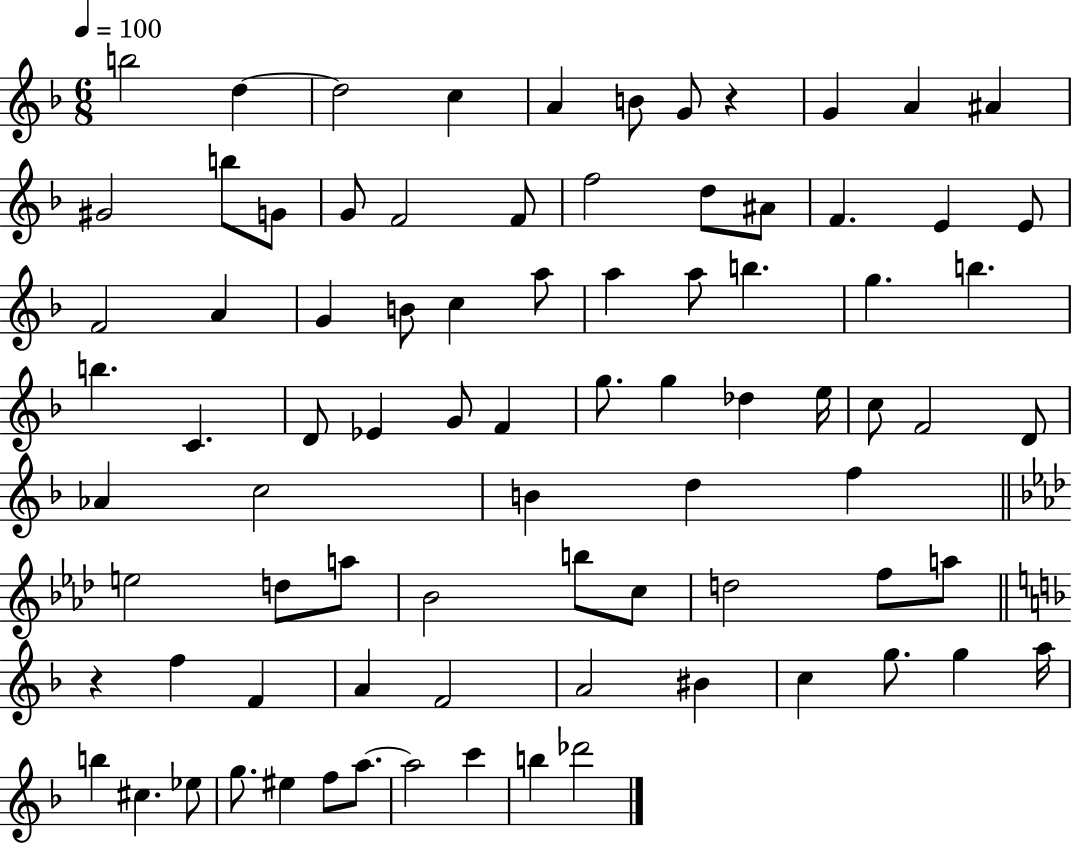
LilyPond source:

{
  \clef treble
  \numericTimeSignature
  \time 6/8
  \key f \major
  \tempo 4 = 100
  b''2 d''4~ | d''2 c''4 | a'4 b'8 g'8 r4 | g'4 a'4 ais'4 | \break gis'2 b''8 g'8 | g'8 f'2 f'8 | f''2 d''8 ais'8 | f'4. e'4 e'8 | \break f'2 a'4 | g'4 b'8 c''4 a''8 | a''4 a''8 b''4. | g''4. b''4. | \break b''4. c'4. | d'8 ees'4 g'8 f'4 | g''8. g''4 des''4 e''16 | c''8 f'2 d'8 | \break aes'4 c''2 | b'4 d''4 f''4 | \bar "||" \break \key aes \major e''2 d''8 a''8 | bes'2 b''8 c''8 | d''2 f''8 a''8 | \bar "||" \break \key f \major r4 f''4 f'4 | a'4 f'2 | a'2 bis'4 | c''4 g''8. g''4 a''16 | \break b''4 cis''4. ees''8 | g''8. eis''4 f''8 a''8.~ | a''2 c'''4 | b''4 des'''2 | \break \bar "|."
}